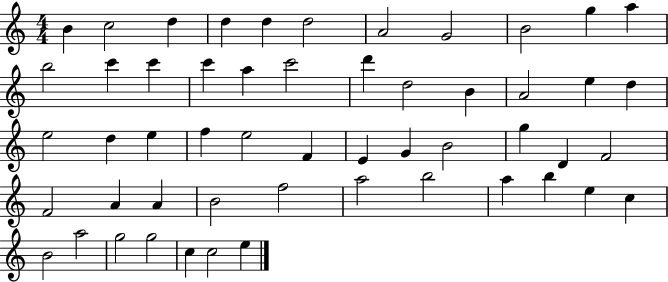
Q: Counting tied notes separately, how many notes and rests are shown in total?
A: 53